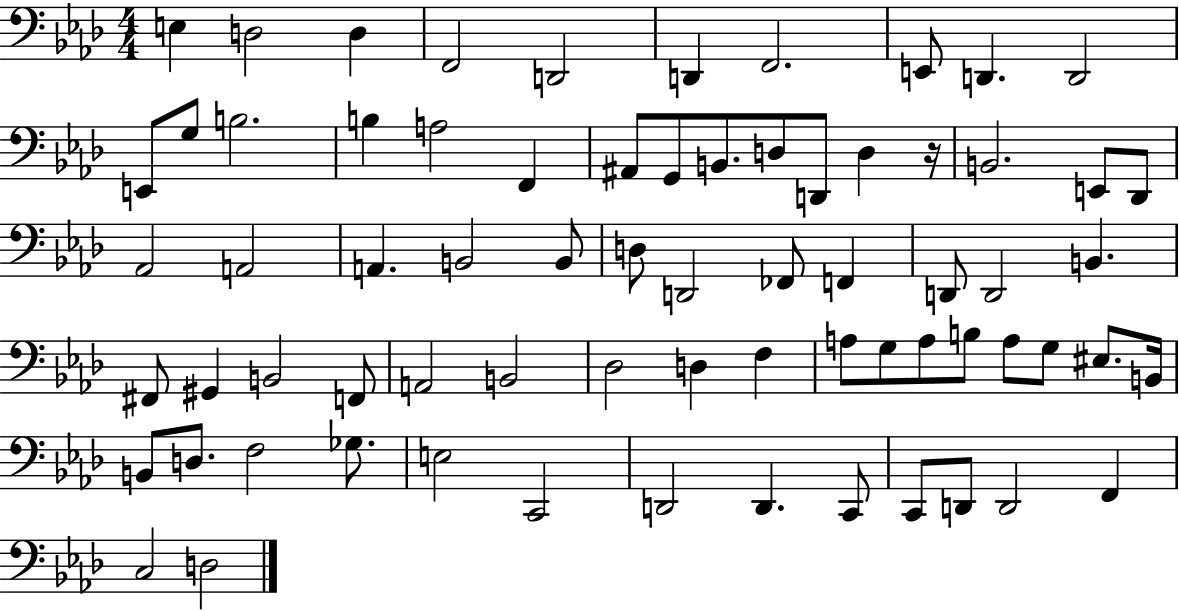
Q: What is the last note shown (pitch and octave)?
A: D3